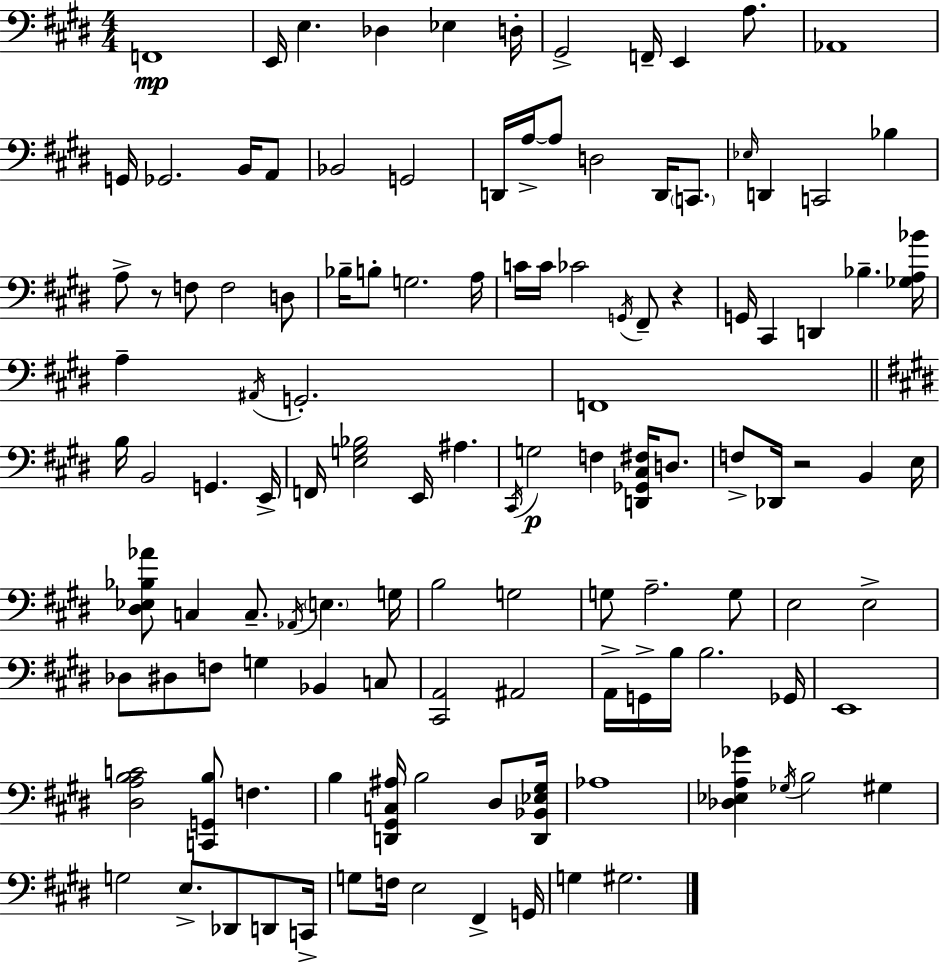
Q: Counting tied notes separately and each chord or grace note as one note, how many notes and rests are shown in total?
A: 121